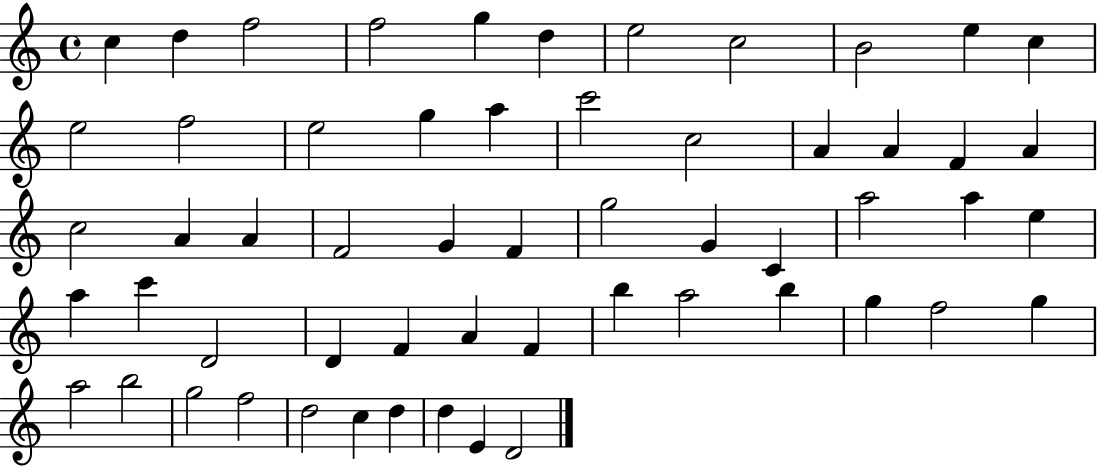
{
  \clef treble
  \time 4/4
  \defaultTimeSignature
  \key c \major
  c''4 d''4 f''2 | f''2 g''4 d''4 | e''2 c''2 | b'2 e''4 c''4 | \break e''2 f''2 | e''2 g''4 a''4 | c'''2 c''2 | a'4 a'4 f'4 a'4 | \break c''2 a'4 a'4 | f'2 g'4 f'4 | g''2 g'4 c'4 | a''2 a''4 e''4 | \break a''4 c'''4 d'2 | d'4 f'4 a'4 f'4 | b''4 a''2 b''4 | g''4 f''2 g''4 | \break a''2 b''2 | g''2 f''2 | d''2 c''4 d''4 | d''4 e'4 d'2 | \break \bar "|."
}